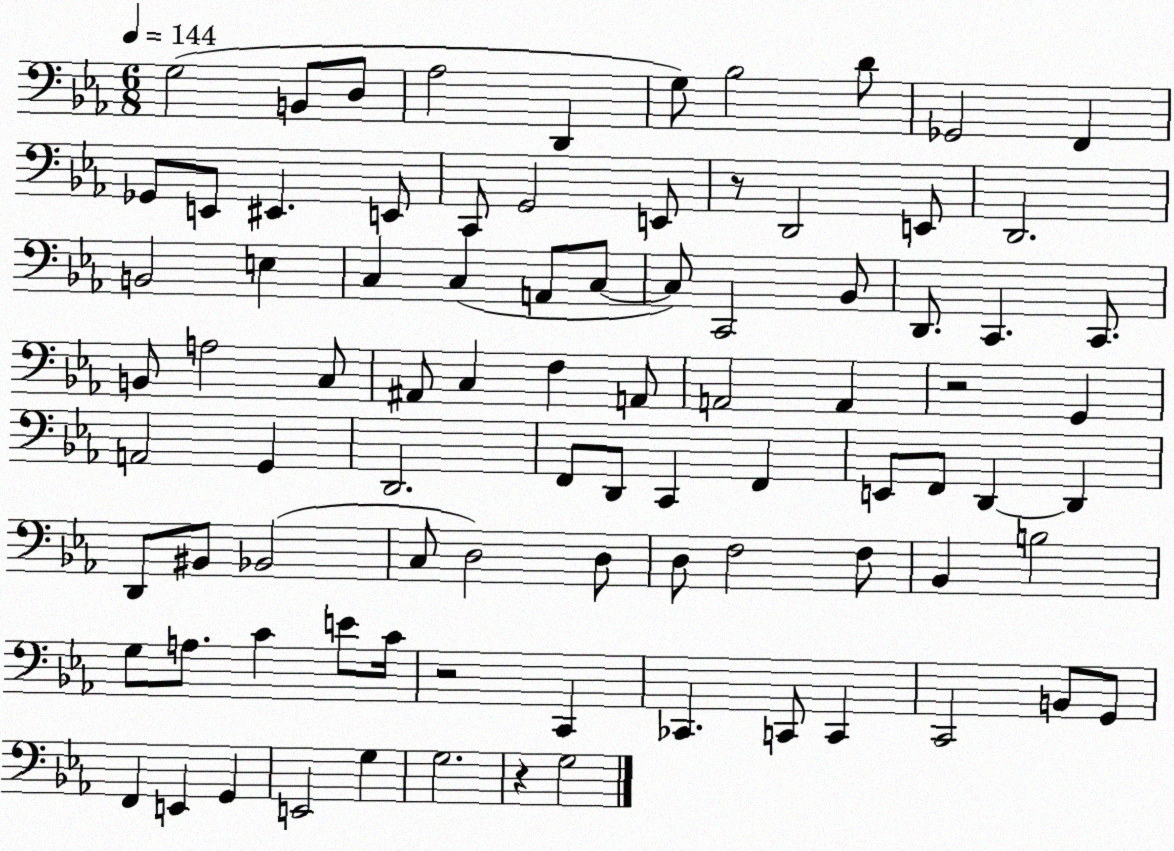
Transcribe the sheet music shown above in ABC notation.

X:1
T:
M:6/8
L:1/8
Q:1/4=144
K:Eb clef=bass
(G,4 =B,, D, | A,4 D,,2 | G,) B,4 D | _G,,4 F,,2 |
_G,, =E,, ^E,,3 =E,, | C,, G,,4 =E,, | z D,,4 =E,, | D,,6 |
=B,,4 =E,2 | C,2 (C,2 =A,, C,- | C,) C,,4 B,, | D,,3/2 C,,3 C,,3/2 |
=B,, =A,4 C, | ^A,, C,2 F,2 =A,, | =A,,4 =A,,2 | z4 G,,2 |
=A,,4 G,,2 | D,,6 | F,, D,, C,,2 F,,2 | =E,, F,, D,,2- D,,2 |
D,, ^B,, (_B,,4 | C, D,4) D, | D, F,4 F, | B,,2 =B,4 |
G, =A,3/2 C2 =E C/2 | z4 C,,2 | _C,,3 =C,, =C,,2 | C,,4 =B,, G,, |
F,,2 =E,,2 G,,2 | =E,,4 G,2 | G,6 | z2 G,4 |]